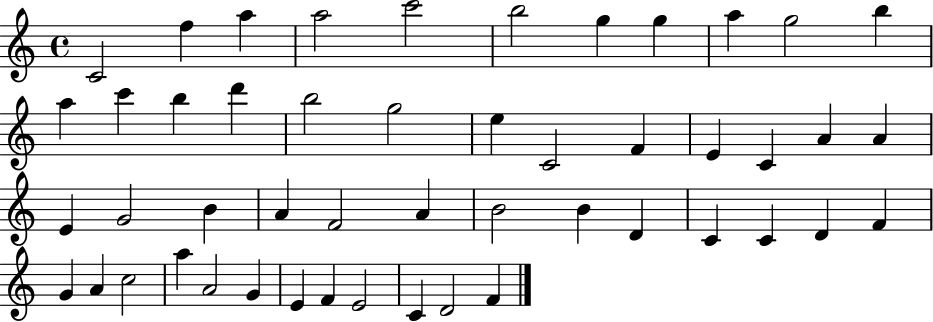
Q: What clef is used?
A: treble